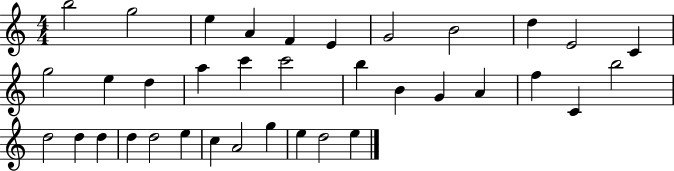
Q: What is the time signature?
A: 4/4